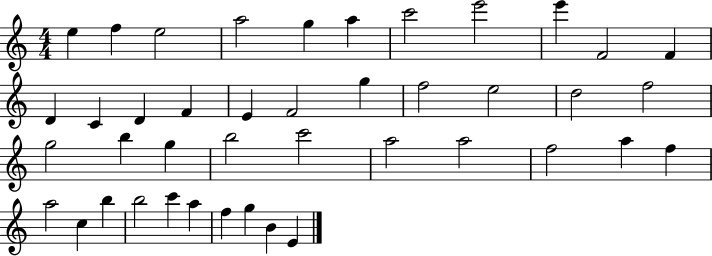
E5/q F5/q E5/h A5/h G5/q A5/q C6/h E6/h E6/q F4/h F4/q D4/q C4/q D4/q F4/q E4/q F4/h G5/q F5/h E5/h D5/h F5/h G5/h B5/q G5/q B5/h C6/h A5/h A5/h F5/h A5/q F5/q A5/h C5/q B5/q B5/h C6/q A5/q F5/q G5/q B4/q E4/q